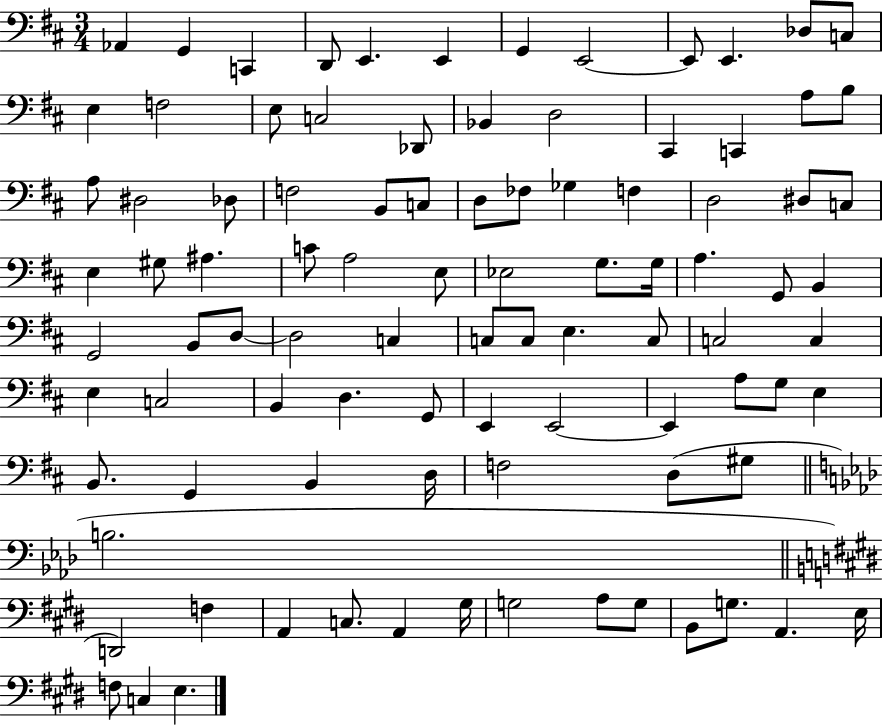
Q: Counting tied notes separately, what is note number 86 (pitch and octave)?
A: A3